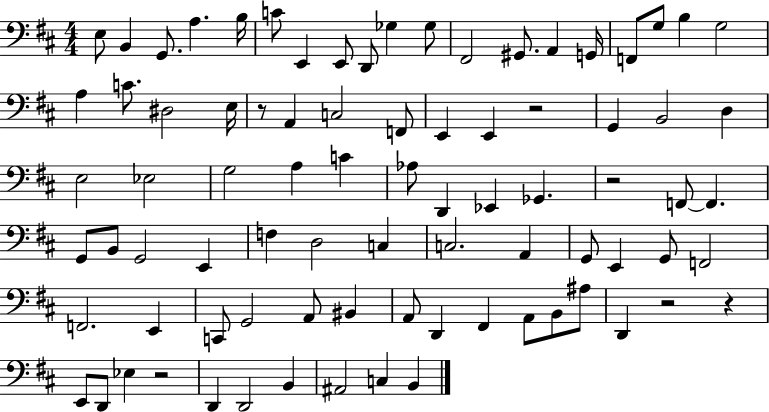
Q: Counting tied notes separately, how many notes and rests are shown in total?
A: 83